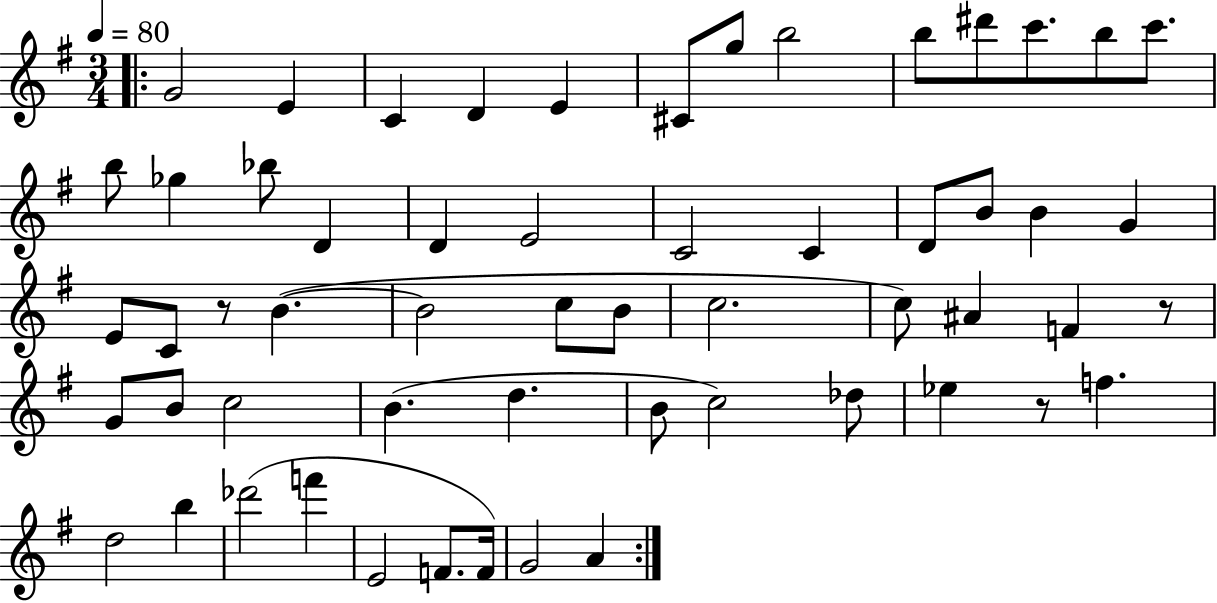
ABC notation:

X:1
T:
M:3/4
L:1/8
Q:1/4=80
K:G
|: G4 E2 | C2 D2 E2 | ^C g b4 | b ^d' c'3/2 b c'3/2 |
b _g2 _b D2 | D2 E4 | C4 C2 | D B B2 G2 |
E C z (B3- | B4 c B | c6 | c) ^A2 =F2 z |
G B c4 | (B3 d3 | B c4) _d | _e2 z =f3 |
d4 b2 | (_d'4 =f'2 | E4 =F3/2 =F/2) | G4 A2 :|